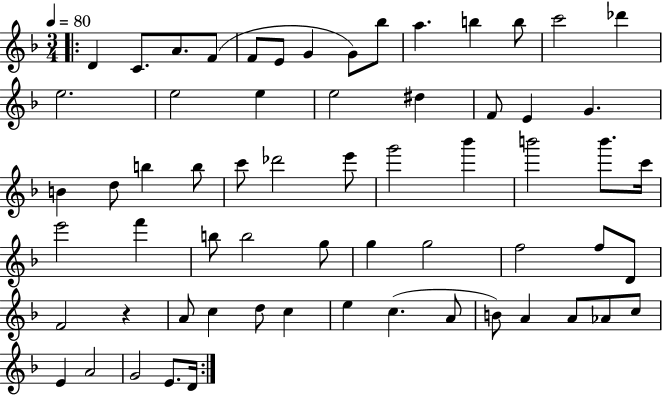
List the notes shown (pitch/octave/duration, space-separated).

D4/q C4/e. A4/e. F4/e F4/e E4/e G4/q G4/e Bb5/e A5/q. B5/q B5/e C6/h Db6/q E5/h. E5/h E5/q E5/h D#5/q F4/e E4/q G4/q. B4/q D5/e B5/q B5/e C6/e Db6/h E6/e G6/h Bb6/q B6/h B6/e. C6/s E6/h F6/q B5/e B5/h G5/e G5/q G5/h F5/h F5/e D4/e F4/h R/q A4/e C5/q D5/e C5/q E5/q C5/q. A4/e B4/e A4/q A4/e Ab4/e C5/e E4/q A4/h G4/h E4/e. D4/s